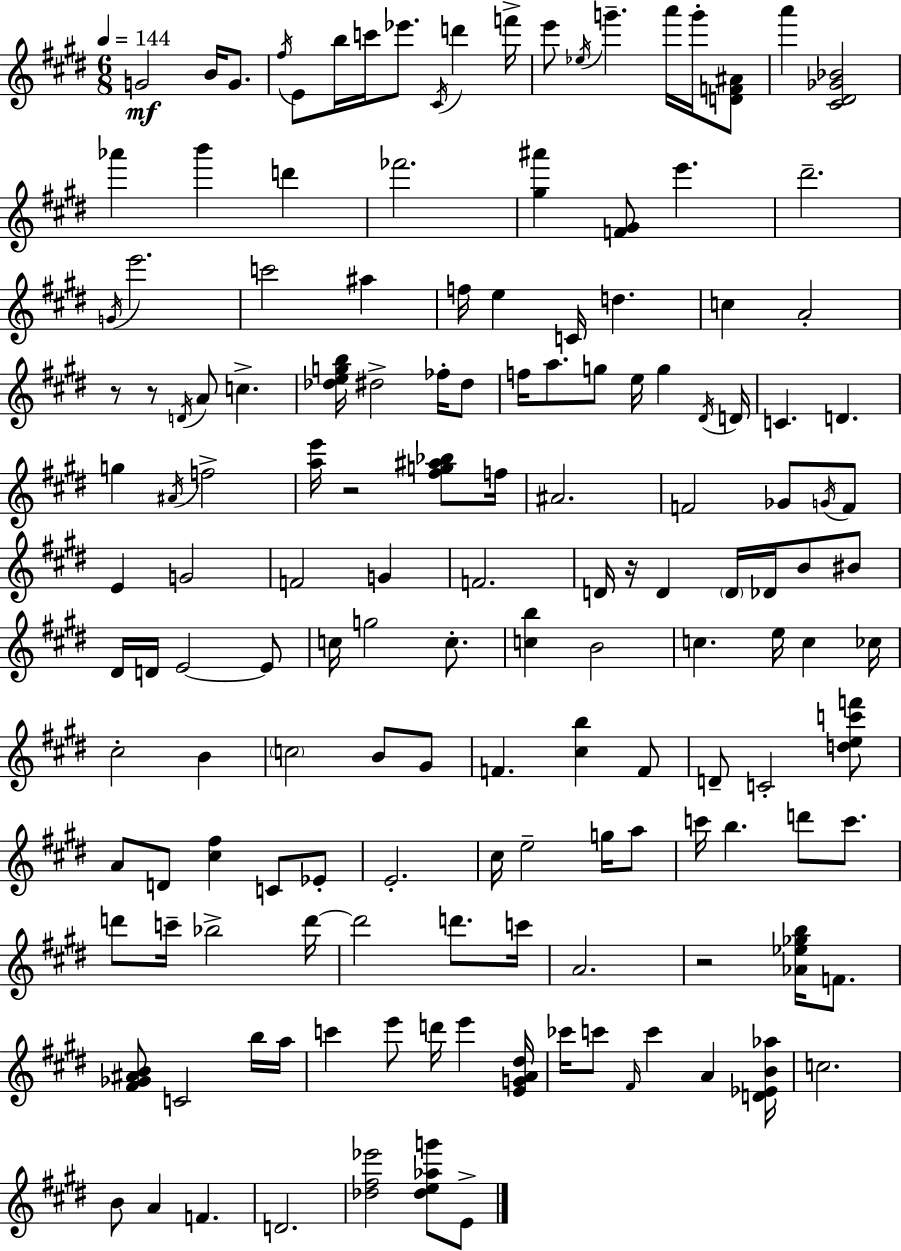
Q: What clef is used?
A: treble